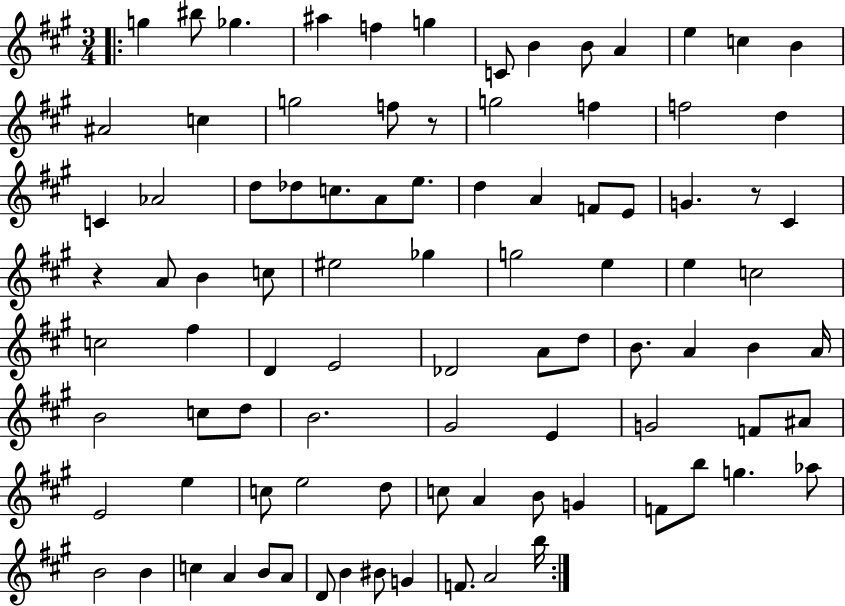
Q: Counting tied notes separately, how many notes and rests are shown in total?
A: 92